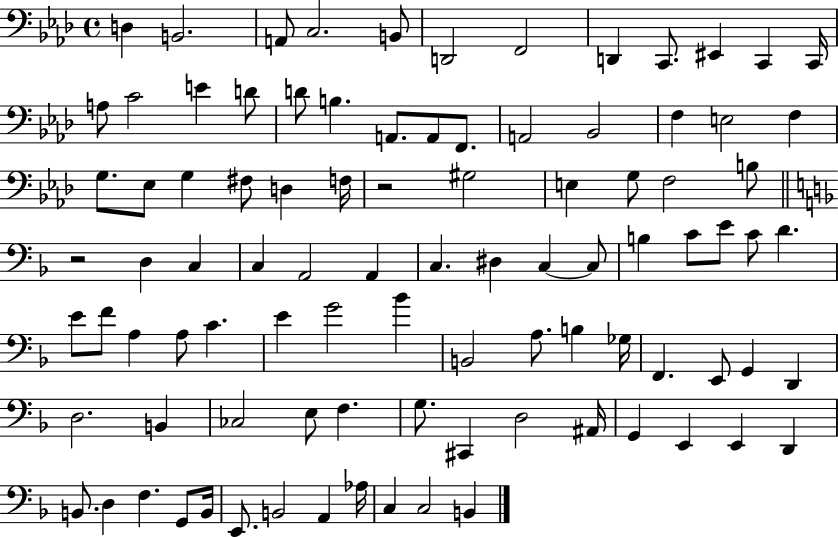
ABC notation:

X:1
T:
M:C
L:1/8
K:Ab clef=bass
=D,2 =B,,6 | =A,, C,6 =B,, | =D,,4 F,,4 | =D,,2 C,,3/2 ^E,,2 C,,2 C,,/2 |
=A, C4 =E2 =D | =D =B,3 =A,,3/2 =A,, F,,3/2 | =A,,4 B,,4 | F,2 =E,4 F,2 |
G,3/2 E, G,2 ^F, =D,2 =F,/2 | z4 ^G,4 | =E,2 G, F,4 =B, ||
K:F clef=bass
z4 D,2 C,2 | C,2 A,,4 A,,2 | C,3 ^D,2 C,2- C, | =B,2 C E C D3 |
E F A,2 A, C3 | E2 G4 B2 | =B,,4 A,3/2 =B,2 _G,/2 | F,,3 E,, G,,2 D,,2 |
D,6 =B,,2 | _C,4 E, F,3 | G,3/2 ^C,,2 D,4 ^A,,/2 | G,,2 E,,2 E,,2 D,,2 |
=B,,3/2 D,2 F,3 G,, =B,,/2 | E,,3/2 =B,,4 A,,2 _A,/2 | C,2 C,4 =B,,2 |]